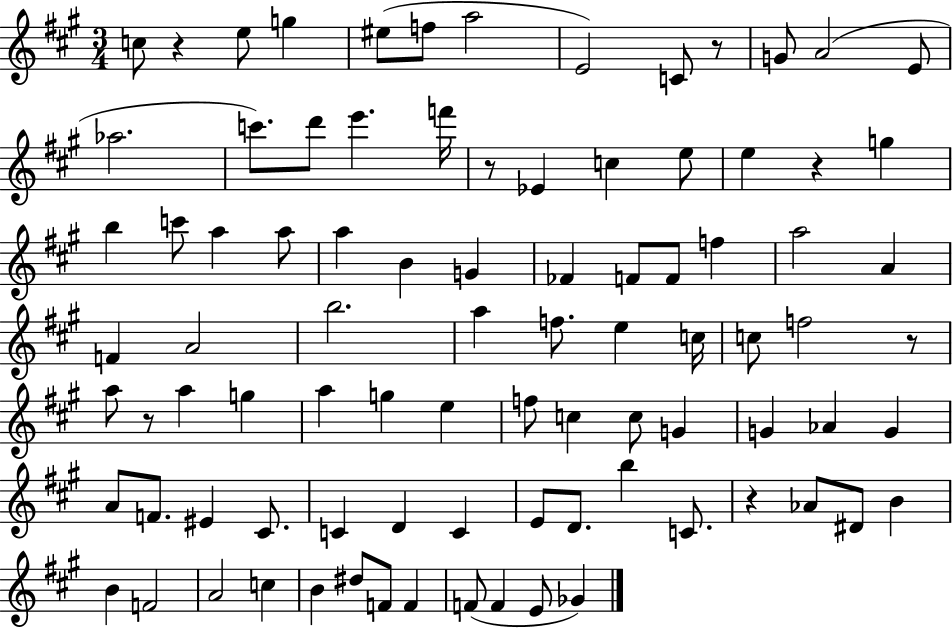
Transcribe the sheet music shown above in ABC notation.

X:1
T:
M:3/4
L:1/8
K:A
=c z2 e =g2 | (^e =f a4 | E4) =C z | =G (A4 E |
_a6 | =c'3/2) d' e'3 =f'/2 | z _E2 =c2 =e | e2 z2 =g2 |
b2 =c' a2 a | a2 B2 =G2 | _F2 =F =F =f2 | a4 A2 |
=F2 A4 | b6 | a2 =f3/2 e2 =c/2 | =c =f4 z |
a z a2 =g2 | a2 =g2 e2 | =f =c2 =c =G2 | =G2 _A2 =G2 |
A =F3/2 ^E2 C3/2 | =C2 D2 =C2 | E D3/2 b2 =C3/2 | z2 _A ^D B2 |
B2 =F4 | A4 =c2 | B2 ^d =F =F2 | (=F =F2 E _G2) |]